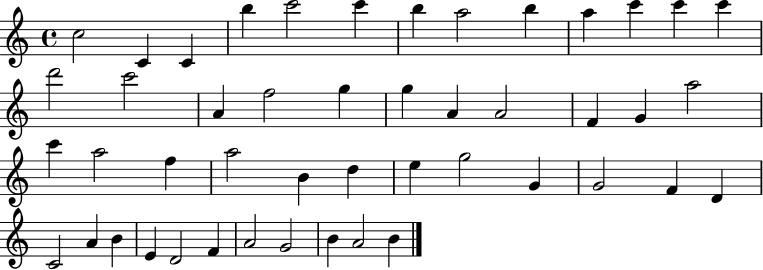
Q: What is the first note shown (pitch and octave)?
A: C5